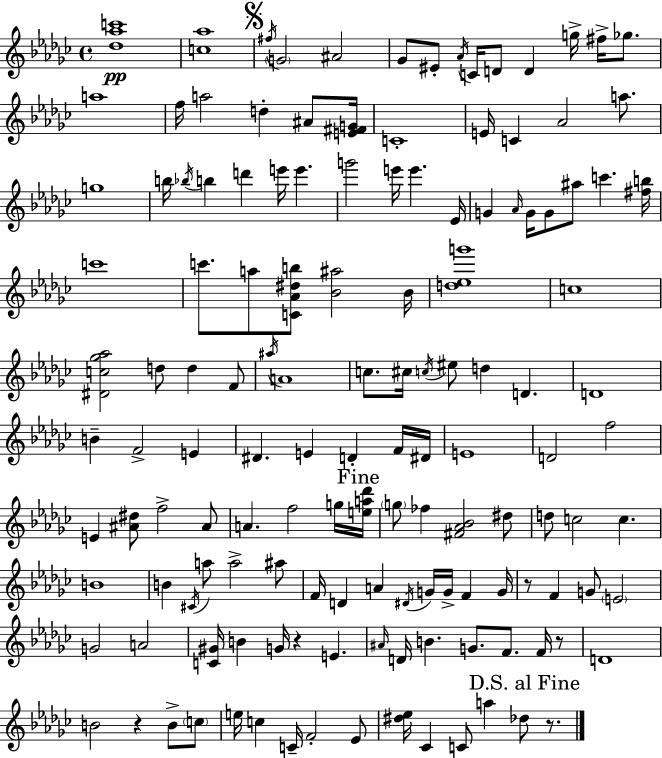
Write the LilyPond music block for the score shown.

{
  \clef treble
  \time 4/4
  \defaultTimeSignature
  \key ees \minor
  <des'' aes'' c'''>1\pp | <c'' aes''>1 | \mark \markup { \musicglyph "scripts.segno" } \acciaccatura { fis''16 } \parenthesize g'2 ais'2 | ges'8 eis'8-. \acciaccatura { aes'16 } c'16 d'8 d'4 g''16-> fis''16-> ges''8. | \break a''1 | f''16 a''2 d''4-. ais'8 <e' fis' g'>16 | c'1-. | e'16 c'4 aes'2 a''8. | \break g''1 | b''16 \acciaccatura { bes''16 } b''4 d'''4 e'''16 e'''4. | g'''2 e'''16 e'''4. ees'16 | g'4 \grace { aes'16 } g'16 g'8 ais''8 c'''4. <fis'' b''>16 | \break c'''1 | c'''8. a''8 <c' aes' dis'' b''>8 <bes' ais''>2 bes'16 | <d'' ees'' g'''>1 | c''1 | \break <dis' c'' ges'' aes''>2 d''8 d''4 f'8 | \acciaccatura { ais''16 } a'1 | c''8. cis''16 \acciaccatura { c''16 } eis''8 d''4 d'4. | d'1 | \break b'4-- f'2-> e'4 | dis'4. e'4 d'4-. f'16 dis'16 | e'1 | d'2 f''2 | \break e'4 <ais' dis''>8 f''2-> ais'8 | a'4. f''2 g''16 <e'' a'' des'''>16 | \once \override Score.RehearsalMark.break-visibility = #begin-of-line-invisible \once \override Score.RehearsalMark.self-alignment-X = #RIGHT \mark "Fine" \parenthesize g''8 fes''4 <fis' aes' bes'>2 dis''8 | d''8 c''2 c''4. | \break b'1 | b'4 \acciaccatura { cis'16 } a''8 a''2-> ais''8 | f'16 d'4 a'4 \acciaccatura { dis'16 } g'16 g'16-> f'4 g'16 | r8 f'4 g'8 \parenthesize e'2 | \break g'2 a'2 | <c' gis'>16 b'4 g'16 r4 e'4. | \grace { ais'16 } d'16 b'4. g'8. f'8. f'16 r8 | d'1 | \break b'2 r4 b'8-> \parenthesize c''8 | e''16 c''4 c'16-- f'2-. ees'8 | <dis'' ees''>16 ces'4 c'8 a''4 des''8 r8. | \once \override Score.RehearsalMark.break-visibility = #begin-of-line-invisible \once \override Score.RehearsalMark.self-alignment-X = #RIGHT \mark "D.S. al Fine" \bar "|."
}